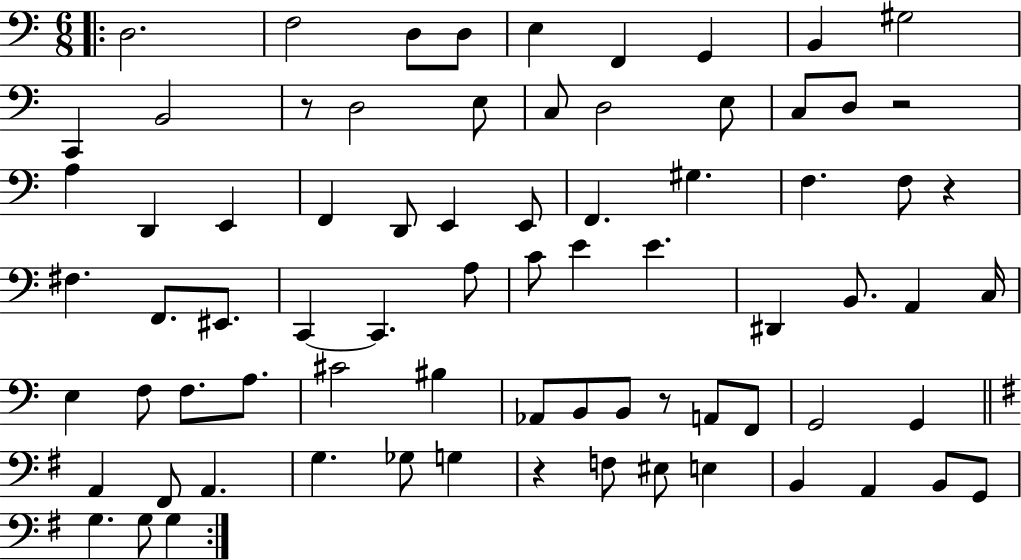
X:1
T:
M:6/8
L:1/8
K:C clef=bass
|: D,6 | F,4 D, D, | E,2 F,,2 G,,2 | B,,2 ^G,4 |
C,,2 B,,4 | z D,4 E, | C, D,4 E, | C, D, z4 |
A,2 D,,2 E,,2 | F,,2 D,, E,,2 E,, | F,,3 ^G,3 | F,3 F, z2 |
^F,3 =F,,3/2 ^E,,3/2 | C,,2- C,,3 A, | C E2 E3 | ^D,,2 B,,3/2 A,,2 C,/2 |
E,2 F, F,3/2 A,3/2 | ^C4 ^B,2 | _A,, B,, B,, z =A,, F,, | G,,4 G,,2 ||
K:G clef=bass
A,,2 F,, A,,3 | G,3 _G, =G,2 | z2 =F, ^E, =E,2 | B,,2 A,,2 B,, G,, |
G,3 G, G,2 :|